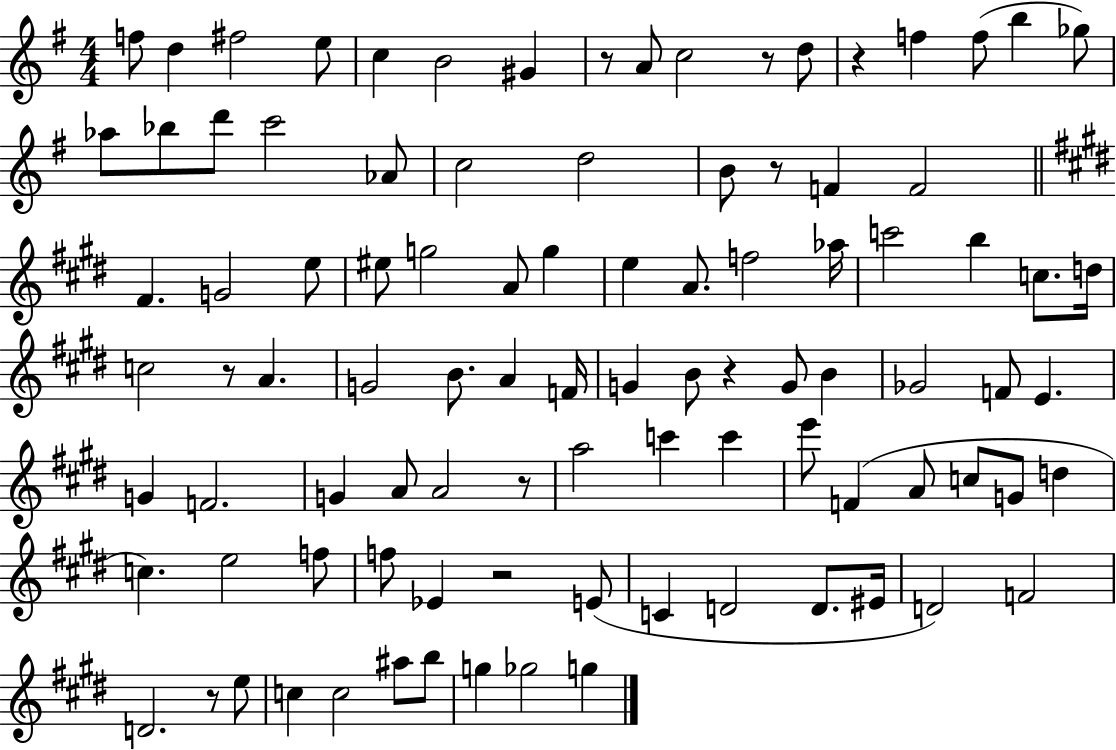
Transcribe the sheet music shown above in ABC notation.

X:1
T:
M:4/4
L:1/8
K:G
=f d2 ^f4 e | c2 B4 ^G2 | z A c4 z d | z2 =f2 (=f b2 _g) |
_a _b d' c'4 _A | c4 d4 | B z =F2 =F4 ||
K:E
F3 =G4 e | ^e =g4 A =g2 | e2 A3/2 =f4 _a/2 | =c'4 b2 =c3/2 =d/2 |
=c4 z A3 | =G4 B3/2 A2 =F/2 | =G2 B z2 =G B2 | _G4 =F E3 |
=G2 =F6 | =G2 A A4 z | a4 =c'2 =c'2 | e' (=F2 A =c =G =d2 |
=c3) e4 =f | =f _E2 z4 (=E | =C2 =D4 =D3/2 ^E/2 | =D4) =F4 |
=D6 z e | =c2 =c4 ^a b | =g2 _g4 =g2 |]